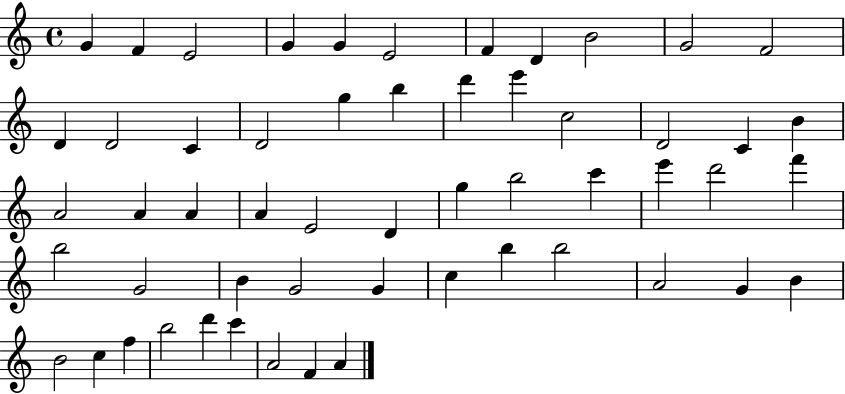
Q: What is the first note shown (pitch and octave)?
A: G4